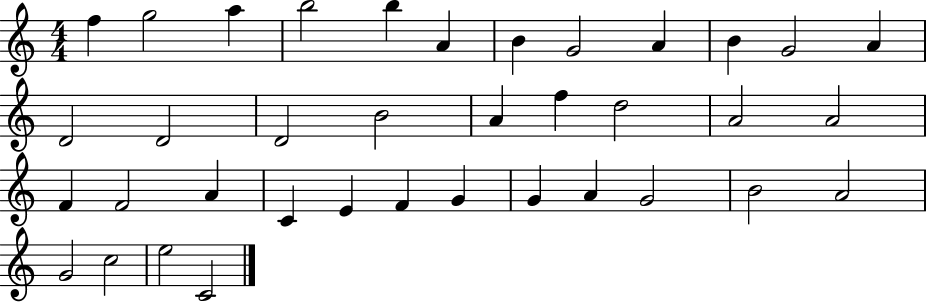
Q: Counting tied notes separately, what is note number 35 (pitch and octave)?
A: C5